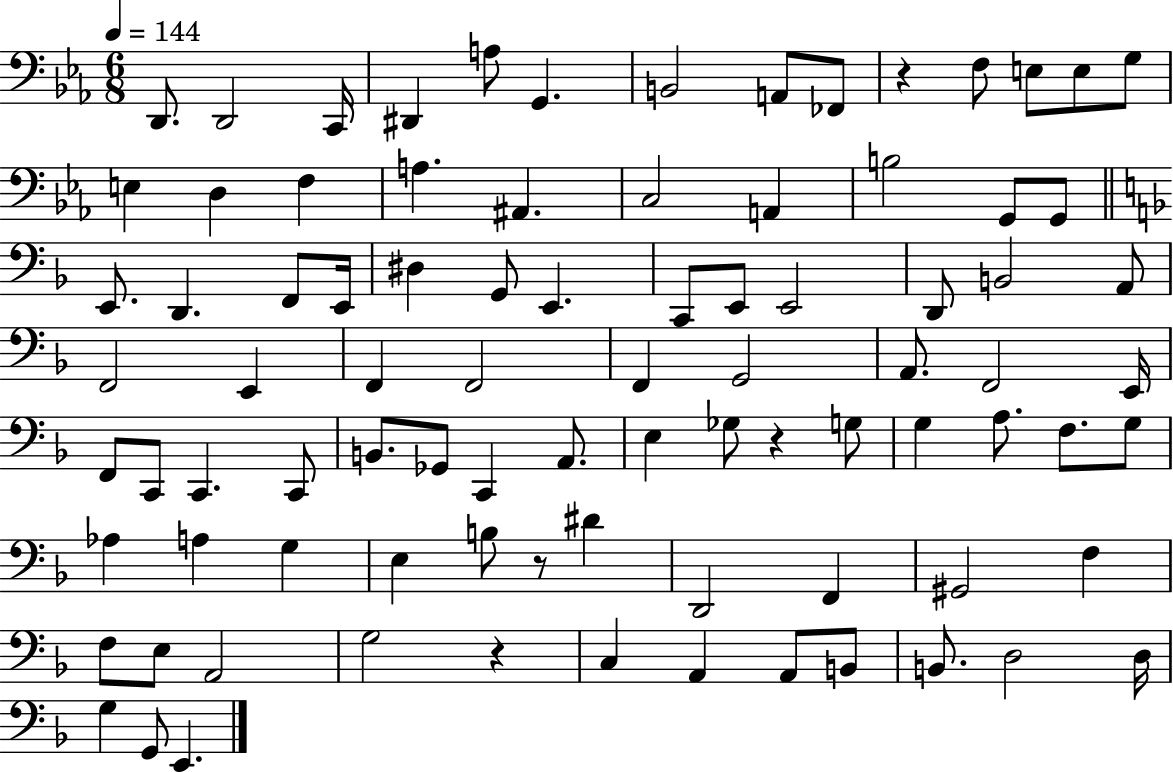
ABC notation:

X:1
T:
M:6/8
L:1/8
Q:1/4=144
K:Eb clef=bass
D,,3/2 D,,4 C,,/2 | ^D,,2 =A, G,,3 | =B,,4 =A,, _F,, | z2 F, =E, =E, G, |
=E,2 D,2 F,2 | =A,3 ^A,,3 | C,4 =A,,2 | =B,4 G,, G,, ||
K:F clef=bass
E,,3/2 D,,3 F,, E,,/2 | ^D,2 G,, E,,3 | C,, E,, E,,4 | D,, =B,,4 A,, |
F,,4 E,,2 | F,,2 F,,4 | F,,2 G,,4 | A,,3/2 F,,4 E,,/2 |
F,, C,, C,,3 C,, | =B,,3/2 _G,, C,,2 A,,3/2 | E,2 _G, z2 =G, | G,2 A,3/2 F,3/2 G, |
_A,2 =A,2 G,2 | E,2 =B, z ^D2 | D,,4 F,,2 | ^G,,4 F,2 |
F, E, A,,4 | G,4 z2 | C,2 A,,2 A,, =B,, | =B,,3/2 D,4 D,/2 |
G,2 G,, E,,3 |]